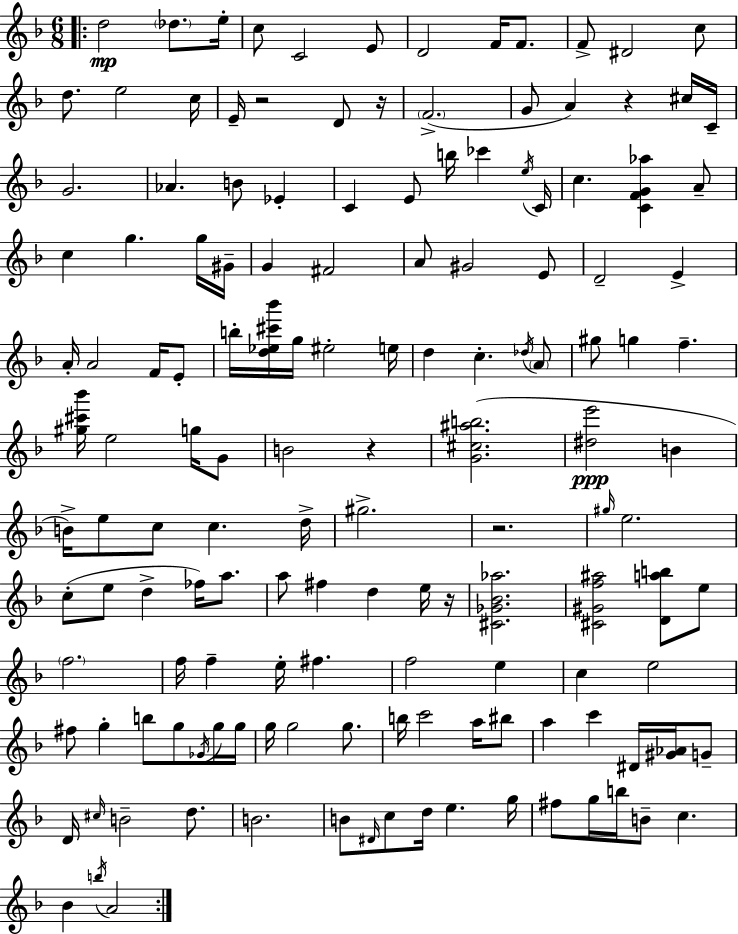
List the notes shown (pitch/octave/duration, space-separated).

D5/h Db5/e. E5/s C5/e C4/h E4/e D4/h F4/s F4/e. F4/e D#4/h C5/e D5/e. E5/h C5/s E4/s R/h D4/e R/s F4/h. G4/e A4/q R/q C#5/s C4/s G4/h. Ab4/q. B4/e Eb4/q C4/q E4/e B5/s Cb6/q {E5/s} C4/s C5/q. [C4,F4,G4,Ab5]/q A4/e C5/q G5/q. G5/s G#4/s G4/q F#4/h A4/e G#4/h E4/e D4/h E4/q A4/s A4/h F4/s E4/e B5/s [D5,Eb5,C#6,Bb6]/s G5/s E#5/h E5/s D5/q C5/q. {Db5/s} A4/e G#5/e G5/q F5/q. [G#5,C#6,Bb6]/s E5/h G5/s G4/e B4/h R/q [G4,C#5,A#5,B5]/h. [D#5,E6]/h B4/q B4/s E5/e C5/e C5/q. D5/s G#5/h. R/h. {G#5/s} E5/h. C5/e E5/e D5/q Fb5/s A5/e. A5/e F#5/q D5/q E5/s R/s [C#4,Gb4,Bb4,Ab5]/h. [C#4,G#4,F5,A#5]/h [D4,A5,B5]/e E5/e F5/h. F5/s F5/q E5/s F#5/q. F5/h E5/q C5/q E5/h F#5/e G5/q B5/e G5/e {Gb4/s} G5/s G5/s G5/s G5/h G5/e. B5/s C6/h A5/s B#5/e A5/q C6/q D#4/s [G#4,Ab4]/s G4/e D4/s {C#5/s} B4/h D5/e. B4/h. B4/e {D#4/s} C5/e D5/s E5/q. G5/s F#5/e G5/s B5/s B4/e C5/q. Bb4/q {B5/s} A4/h